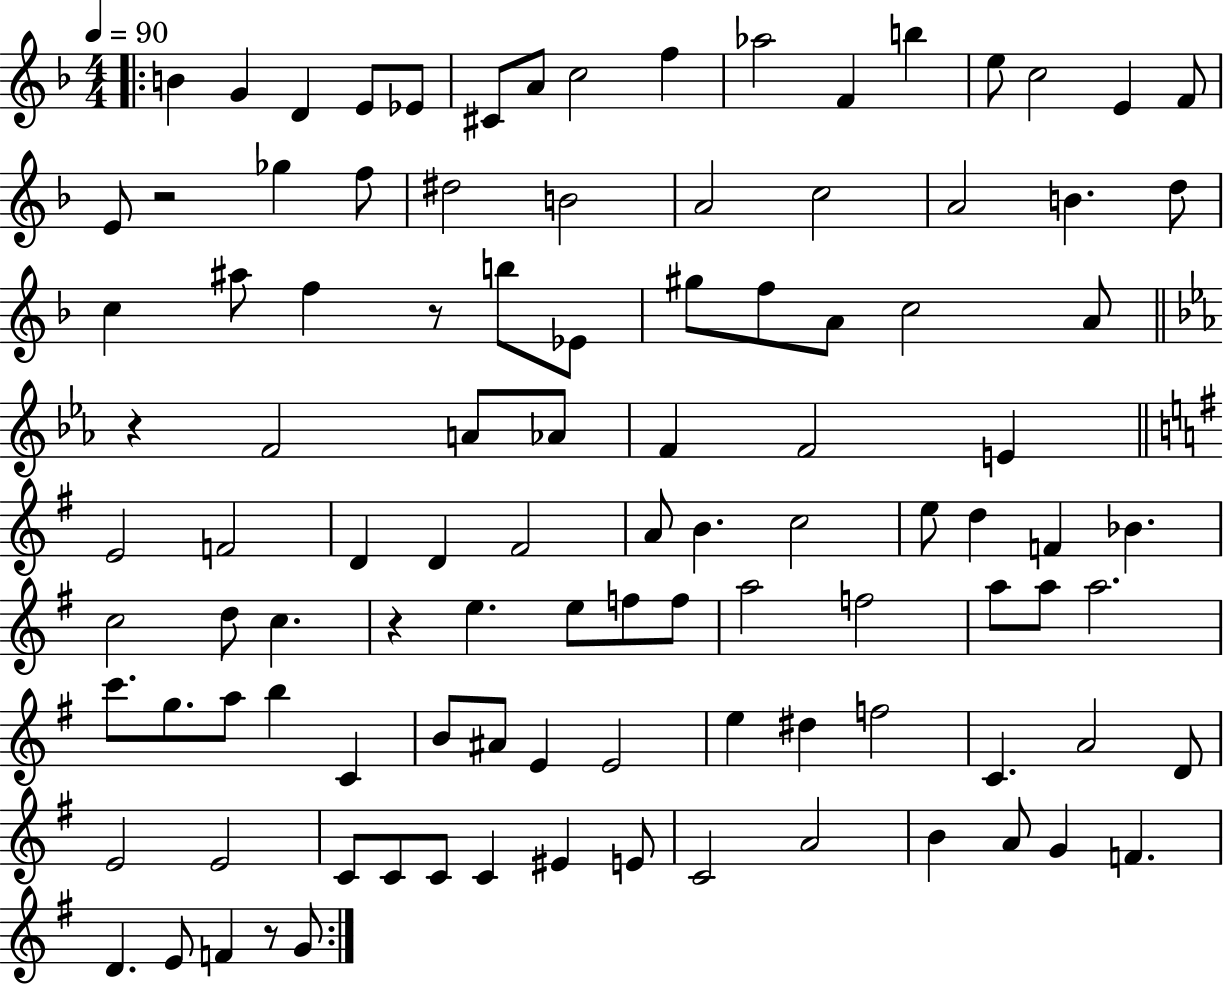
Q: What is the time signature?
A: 4/4